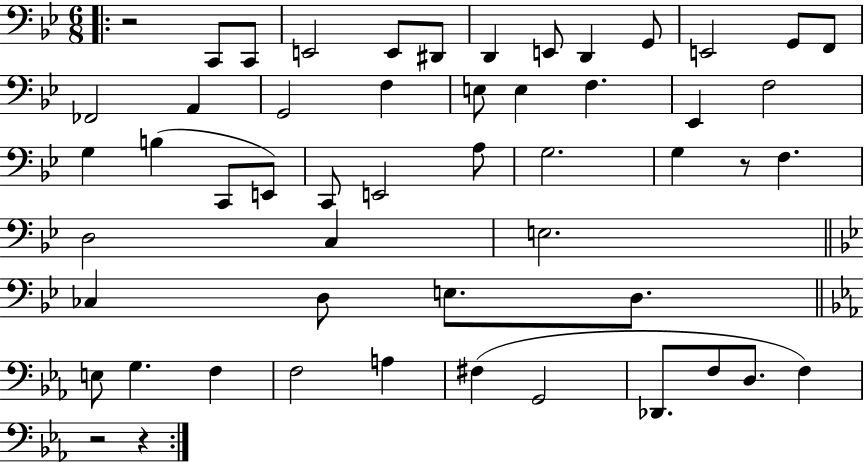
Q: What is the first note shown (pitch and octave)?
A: C2